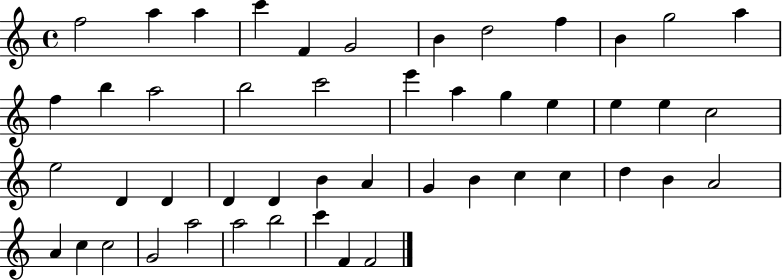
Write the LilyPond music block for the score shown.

{
  \clef treble
  \time 4/4
  \defaultTimeSignature
  \key c \major
  f''2 a''4 a''4 | c'''4 f'4 g'2 | b'4 d''2 f''4 | b'4 g''2 a''4 | \break f''4 b''4 a''2 | b''2 c'''2 | e'''4 a''4 g''4 e''4 | e''4 e''4 c''2 | \break e''2 d'4 d'4 | d'4 d'4 b'4 a'4 | g'4 b'4 c''4 c''4 | d''4 b'4 a'2 | \break a'4 c''4 c''2 | g'2 a''2 | a''2 b''2 | c'''4 f'4 f'2 | \break \bar "|."
}